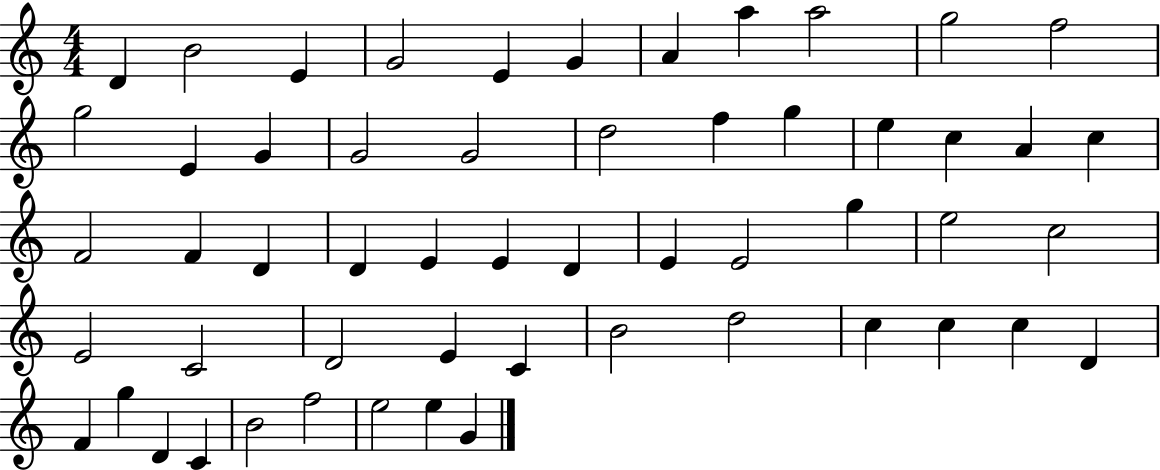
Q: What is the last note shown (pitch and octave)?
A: G4